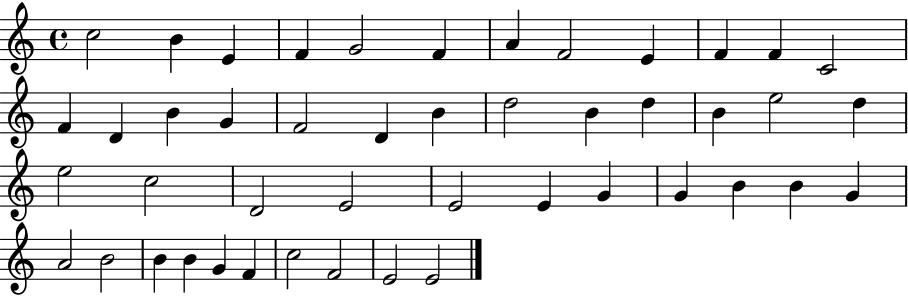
X:1
T:
M:C
L:1/8
K:C
c4 B2 E2 | F2 G4 F2 | A2 F4 E2 | F2 F2 C4 |
F2 D2 B2 G2 | F4 D2 B2 | d4 B2 d2 | B2 e4 d2 |
e4 c4 | D4 E4 | E4 E2 G2 | G2 B2 B2 G2 |
A4 B4 | B2 B2 G2 F2 | c4 F4 | E4 E4 |]